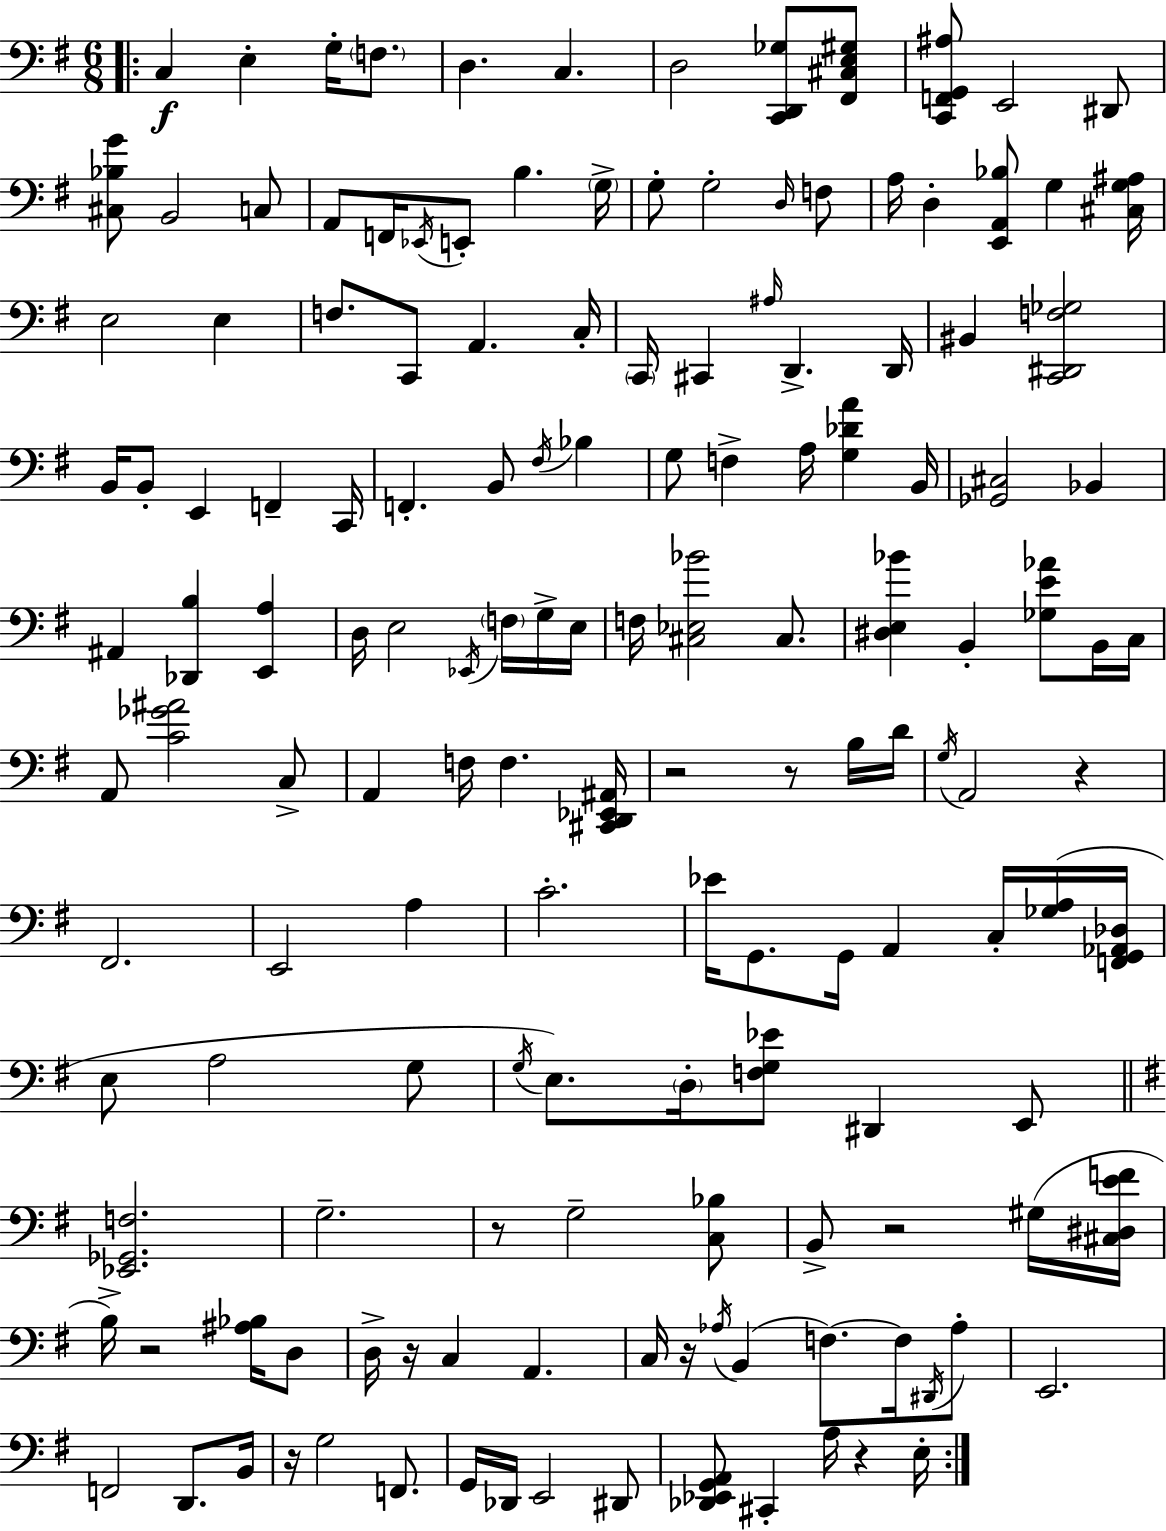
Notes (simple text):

C3/q E3/q G3/s F3/e. D3/q. C3/q. D3/h [C2,D2,Gb3]/e [F#2,C#3,E3,G#3]/e [C2,F2,G2,A#3]/e E2/h D#2/e [C#3,Bb3,G4]/e B2/h C3/e A2/e F2/s {Eb2/s} E2/e B3/q. G3/s G3/e G3/h {D3/s} F3/e A3/s D3/q [E2,A2,Bb3]/e G3/q [C#3,G3,A#3]/s E3/h E3/q F3/e. C2/e A2/q. C3/s C2/s C#2/q {A#3/s} D2/q. D2/s B#2/q [C2,D#2,F3,Gb3]/h B2/s B2/e E2/q F2/q C2/s F2/q. B2/e {F#3/s} Bb3/q G3/e F3/q A3/s [G3,Db4,A4]/q B2/s [Gb2,C#3]/h Bb2/q A#2/q [Db2,B3]/q [E2,A3]/q D3/s E3/h {Eb2/s} F3/s G3/s E3/s F3/s [C#3,Eb3,Bb4]/h C#3/e. [D#3,E3,Bb4]/q B2/q [Gb3,E4,Ab4]/e B2/s C3/s A2/e [C4,Gb4,A#4]/h C3/e A2/q F3/s F3/q. [C#2,D2,Eb2,A#2]/s R/h R/e B3/s D4/s {G3/s} A2/h R/q F#2/h. E2/h A3/q C4/h. Eb4/s G2/e. G2/s A2/q C3/s [Gb3,A3]/s [F2,G2,Ab2,Db3]/s E3/e A3/h G3/e {G3/s} E3/e. D3/s [F3,G3,Eb4]/e D#2/q E2/e [Eb2,Gb2,F3]/h. G3/h. R/e G3/h [C3,Bb3]/e B2/e R/h G#3/s [C#3,D#3,E4,F4]/s B3/s R/h [A#3,Bb3]/s D3/e D3/s R/s C3/q A2/q. C3/s R/s {Ab3/s} B2/q F3/e. F3/s {D#2/s} Ab3/e E2/h. F2/h D2/e. B2/s R/s G3/h F2/e. G2/s Db2/s E2/h D#2/e [Db2,Eb2,G2,A2]/e C#2/q A3/s R/q E3/s